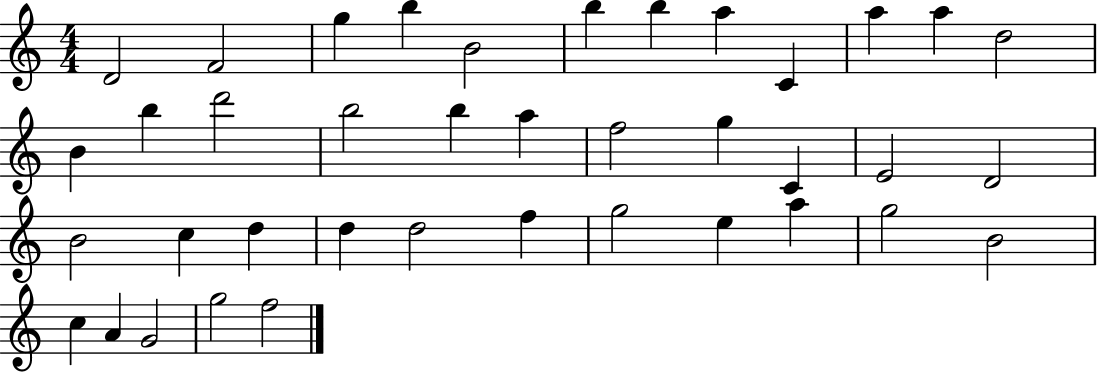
D4/h F4/h G5/q B5/q B4/h B5/q B5/q A5/q C4/q A5/q A5/q D5/h B4/q B5/q D6/h B5/h B5/q A5/q F5/h G5/q C4/q E4/h D4/h B4/h C5/q D5/q D5/q D5/h F5/q G5/h E5/q A5/q G5/h B4/h C5/q A4/q G4/h G5/h F5/h